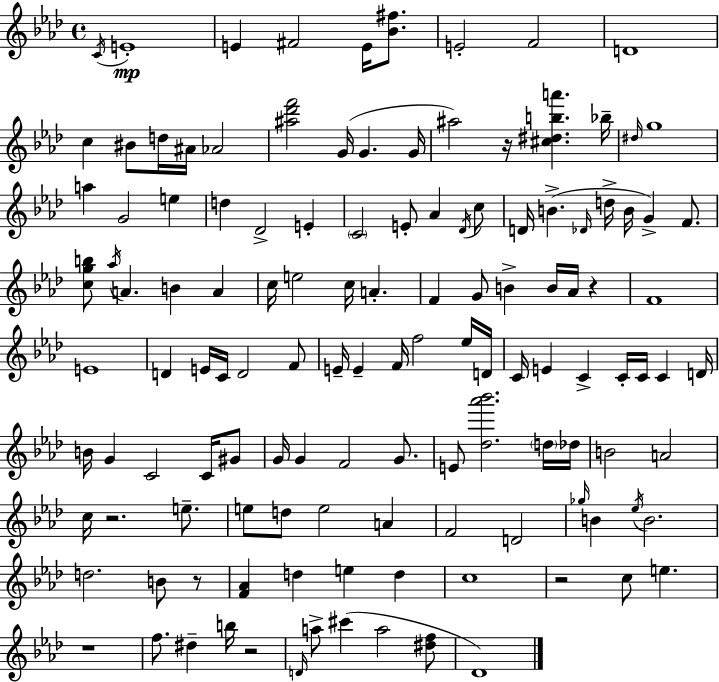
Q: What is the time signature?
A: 4/4